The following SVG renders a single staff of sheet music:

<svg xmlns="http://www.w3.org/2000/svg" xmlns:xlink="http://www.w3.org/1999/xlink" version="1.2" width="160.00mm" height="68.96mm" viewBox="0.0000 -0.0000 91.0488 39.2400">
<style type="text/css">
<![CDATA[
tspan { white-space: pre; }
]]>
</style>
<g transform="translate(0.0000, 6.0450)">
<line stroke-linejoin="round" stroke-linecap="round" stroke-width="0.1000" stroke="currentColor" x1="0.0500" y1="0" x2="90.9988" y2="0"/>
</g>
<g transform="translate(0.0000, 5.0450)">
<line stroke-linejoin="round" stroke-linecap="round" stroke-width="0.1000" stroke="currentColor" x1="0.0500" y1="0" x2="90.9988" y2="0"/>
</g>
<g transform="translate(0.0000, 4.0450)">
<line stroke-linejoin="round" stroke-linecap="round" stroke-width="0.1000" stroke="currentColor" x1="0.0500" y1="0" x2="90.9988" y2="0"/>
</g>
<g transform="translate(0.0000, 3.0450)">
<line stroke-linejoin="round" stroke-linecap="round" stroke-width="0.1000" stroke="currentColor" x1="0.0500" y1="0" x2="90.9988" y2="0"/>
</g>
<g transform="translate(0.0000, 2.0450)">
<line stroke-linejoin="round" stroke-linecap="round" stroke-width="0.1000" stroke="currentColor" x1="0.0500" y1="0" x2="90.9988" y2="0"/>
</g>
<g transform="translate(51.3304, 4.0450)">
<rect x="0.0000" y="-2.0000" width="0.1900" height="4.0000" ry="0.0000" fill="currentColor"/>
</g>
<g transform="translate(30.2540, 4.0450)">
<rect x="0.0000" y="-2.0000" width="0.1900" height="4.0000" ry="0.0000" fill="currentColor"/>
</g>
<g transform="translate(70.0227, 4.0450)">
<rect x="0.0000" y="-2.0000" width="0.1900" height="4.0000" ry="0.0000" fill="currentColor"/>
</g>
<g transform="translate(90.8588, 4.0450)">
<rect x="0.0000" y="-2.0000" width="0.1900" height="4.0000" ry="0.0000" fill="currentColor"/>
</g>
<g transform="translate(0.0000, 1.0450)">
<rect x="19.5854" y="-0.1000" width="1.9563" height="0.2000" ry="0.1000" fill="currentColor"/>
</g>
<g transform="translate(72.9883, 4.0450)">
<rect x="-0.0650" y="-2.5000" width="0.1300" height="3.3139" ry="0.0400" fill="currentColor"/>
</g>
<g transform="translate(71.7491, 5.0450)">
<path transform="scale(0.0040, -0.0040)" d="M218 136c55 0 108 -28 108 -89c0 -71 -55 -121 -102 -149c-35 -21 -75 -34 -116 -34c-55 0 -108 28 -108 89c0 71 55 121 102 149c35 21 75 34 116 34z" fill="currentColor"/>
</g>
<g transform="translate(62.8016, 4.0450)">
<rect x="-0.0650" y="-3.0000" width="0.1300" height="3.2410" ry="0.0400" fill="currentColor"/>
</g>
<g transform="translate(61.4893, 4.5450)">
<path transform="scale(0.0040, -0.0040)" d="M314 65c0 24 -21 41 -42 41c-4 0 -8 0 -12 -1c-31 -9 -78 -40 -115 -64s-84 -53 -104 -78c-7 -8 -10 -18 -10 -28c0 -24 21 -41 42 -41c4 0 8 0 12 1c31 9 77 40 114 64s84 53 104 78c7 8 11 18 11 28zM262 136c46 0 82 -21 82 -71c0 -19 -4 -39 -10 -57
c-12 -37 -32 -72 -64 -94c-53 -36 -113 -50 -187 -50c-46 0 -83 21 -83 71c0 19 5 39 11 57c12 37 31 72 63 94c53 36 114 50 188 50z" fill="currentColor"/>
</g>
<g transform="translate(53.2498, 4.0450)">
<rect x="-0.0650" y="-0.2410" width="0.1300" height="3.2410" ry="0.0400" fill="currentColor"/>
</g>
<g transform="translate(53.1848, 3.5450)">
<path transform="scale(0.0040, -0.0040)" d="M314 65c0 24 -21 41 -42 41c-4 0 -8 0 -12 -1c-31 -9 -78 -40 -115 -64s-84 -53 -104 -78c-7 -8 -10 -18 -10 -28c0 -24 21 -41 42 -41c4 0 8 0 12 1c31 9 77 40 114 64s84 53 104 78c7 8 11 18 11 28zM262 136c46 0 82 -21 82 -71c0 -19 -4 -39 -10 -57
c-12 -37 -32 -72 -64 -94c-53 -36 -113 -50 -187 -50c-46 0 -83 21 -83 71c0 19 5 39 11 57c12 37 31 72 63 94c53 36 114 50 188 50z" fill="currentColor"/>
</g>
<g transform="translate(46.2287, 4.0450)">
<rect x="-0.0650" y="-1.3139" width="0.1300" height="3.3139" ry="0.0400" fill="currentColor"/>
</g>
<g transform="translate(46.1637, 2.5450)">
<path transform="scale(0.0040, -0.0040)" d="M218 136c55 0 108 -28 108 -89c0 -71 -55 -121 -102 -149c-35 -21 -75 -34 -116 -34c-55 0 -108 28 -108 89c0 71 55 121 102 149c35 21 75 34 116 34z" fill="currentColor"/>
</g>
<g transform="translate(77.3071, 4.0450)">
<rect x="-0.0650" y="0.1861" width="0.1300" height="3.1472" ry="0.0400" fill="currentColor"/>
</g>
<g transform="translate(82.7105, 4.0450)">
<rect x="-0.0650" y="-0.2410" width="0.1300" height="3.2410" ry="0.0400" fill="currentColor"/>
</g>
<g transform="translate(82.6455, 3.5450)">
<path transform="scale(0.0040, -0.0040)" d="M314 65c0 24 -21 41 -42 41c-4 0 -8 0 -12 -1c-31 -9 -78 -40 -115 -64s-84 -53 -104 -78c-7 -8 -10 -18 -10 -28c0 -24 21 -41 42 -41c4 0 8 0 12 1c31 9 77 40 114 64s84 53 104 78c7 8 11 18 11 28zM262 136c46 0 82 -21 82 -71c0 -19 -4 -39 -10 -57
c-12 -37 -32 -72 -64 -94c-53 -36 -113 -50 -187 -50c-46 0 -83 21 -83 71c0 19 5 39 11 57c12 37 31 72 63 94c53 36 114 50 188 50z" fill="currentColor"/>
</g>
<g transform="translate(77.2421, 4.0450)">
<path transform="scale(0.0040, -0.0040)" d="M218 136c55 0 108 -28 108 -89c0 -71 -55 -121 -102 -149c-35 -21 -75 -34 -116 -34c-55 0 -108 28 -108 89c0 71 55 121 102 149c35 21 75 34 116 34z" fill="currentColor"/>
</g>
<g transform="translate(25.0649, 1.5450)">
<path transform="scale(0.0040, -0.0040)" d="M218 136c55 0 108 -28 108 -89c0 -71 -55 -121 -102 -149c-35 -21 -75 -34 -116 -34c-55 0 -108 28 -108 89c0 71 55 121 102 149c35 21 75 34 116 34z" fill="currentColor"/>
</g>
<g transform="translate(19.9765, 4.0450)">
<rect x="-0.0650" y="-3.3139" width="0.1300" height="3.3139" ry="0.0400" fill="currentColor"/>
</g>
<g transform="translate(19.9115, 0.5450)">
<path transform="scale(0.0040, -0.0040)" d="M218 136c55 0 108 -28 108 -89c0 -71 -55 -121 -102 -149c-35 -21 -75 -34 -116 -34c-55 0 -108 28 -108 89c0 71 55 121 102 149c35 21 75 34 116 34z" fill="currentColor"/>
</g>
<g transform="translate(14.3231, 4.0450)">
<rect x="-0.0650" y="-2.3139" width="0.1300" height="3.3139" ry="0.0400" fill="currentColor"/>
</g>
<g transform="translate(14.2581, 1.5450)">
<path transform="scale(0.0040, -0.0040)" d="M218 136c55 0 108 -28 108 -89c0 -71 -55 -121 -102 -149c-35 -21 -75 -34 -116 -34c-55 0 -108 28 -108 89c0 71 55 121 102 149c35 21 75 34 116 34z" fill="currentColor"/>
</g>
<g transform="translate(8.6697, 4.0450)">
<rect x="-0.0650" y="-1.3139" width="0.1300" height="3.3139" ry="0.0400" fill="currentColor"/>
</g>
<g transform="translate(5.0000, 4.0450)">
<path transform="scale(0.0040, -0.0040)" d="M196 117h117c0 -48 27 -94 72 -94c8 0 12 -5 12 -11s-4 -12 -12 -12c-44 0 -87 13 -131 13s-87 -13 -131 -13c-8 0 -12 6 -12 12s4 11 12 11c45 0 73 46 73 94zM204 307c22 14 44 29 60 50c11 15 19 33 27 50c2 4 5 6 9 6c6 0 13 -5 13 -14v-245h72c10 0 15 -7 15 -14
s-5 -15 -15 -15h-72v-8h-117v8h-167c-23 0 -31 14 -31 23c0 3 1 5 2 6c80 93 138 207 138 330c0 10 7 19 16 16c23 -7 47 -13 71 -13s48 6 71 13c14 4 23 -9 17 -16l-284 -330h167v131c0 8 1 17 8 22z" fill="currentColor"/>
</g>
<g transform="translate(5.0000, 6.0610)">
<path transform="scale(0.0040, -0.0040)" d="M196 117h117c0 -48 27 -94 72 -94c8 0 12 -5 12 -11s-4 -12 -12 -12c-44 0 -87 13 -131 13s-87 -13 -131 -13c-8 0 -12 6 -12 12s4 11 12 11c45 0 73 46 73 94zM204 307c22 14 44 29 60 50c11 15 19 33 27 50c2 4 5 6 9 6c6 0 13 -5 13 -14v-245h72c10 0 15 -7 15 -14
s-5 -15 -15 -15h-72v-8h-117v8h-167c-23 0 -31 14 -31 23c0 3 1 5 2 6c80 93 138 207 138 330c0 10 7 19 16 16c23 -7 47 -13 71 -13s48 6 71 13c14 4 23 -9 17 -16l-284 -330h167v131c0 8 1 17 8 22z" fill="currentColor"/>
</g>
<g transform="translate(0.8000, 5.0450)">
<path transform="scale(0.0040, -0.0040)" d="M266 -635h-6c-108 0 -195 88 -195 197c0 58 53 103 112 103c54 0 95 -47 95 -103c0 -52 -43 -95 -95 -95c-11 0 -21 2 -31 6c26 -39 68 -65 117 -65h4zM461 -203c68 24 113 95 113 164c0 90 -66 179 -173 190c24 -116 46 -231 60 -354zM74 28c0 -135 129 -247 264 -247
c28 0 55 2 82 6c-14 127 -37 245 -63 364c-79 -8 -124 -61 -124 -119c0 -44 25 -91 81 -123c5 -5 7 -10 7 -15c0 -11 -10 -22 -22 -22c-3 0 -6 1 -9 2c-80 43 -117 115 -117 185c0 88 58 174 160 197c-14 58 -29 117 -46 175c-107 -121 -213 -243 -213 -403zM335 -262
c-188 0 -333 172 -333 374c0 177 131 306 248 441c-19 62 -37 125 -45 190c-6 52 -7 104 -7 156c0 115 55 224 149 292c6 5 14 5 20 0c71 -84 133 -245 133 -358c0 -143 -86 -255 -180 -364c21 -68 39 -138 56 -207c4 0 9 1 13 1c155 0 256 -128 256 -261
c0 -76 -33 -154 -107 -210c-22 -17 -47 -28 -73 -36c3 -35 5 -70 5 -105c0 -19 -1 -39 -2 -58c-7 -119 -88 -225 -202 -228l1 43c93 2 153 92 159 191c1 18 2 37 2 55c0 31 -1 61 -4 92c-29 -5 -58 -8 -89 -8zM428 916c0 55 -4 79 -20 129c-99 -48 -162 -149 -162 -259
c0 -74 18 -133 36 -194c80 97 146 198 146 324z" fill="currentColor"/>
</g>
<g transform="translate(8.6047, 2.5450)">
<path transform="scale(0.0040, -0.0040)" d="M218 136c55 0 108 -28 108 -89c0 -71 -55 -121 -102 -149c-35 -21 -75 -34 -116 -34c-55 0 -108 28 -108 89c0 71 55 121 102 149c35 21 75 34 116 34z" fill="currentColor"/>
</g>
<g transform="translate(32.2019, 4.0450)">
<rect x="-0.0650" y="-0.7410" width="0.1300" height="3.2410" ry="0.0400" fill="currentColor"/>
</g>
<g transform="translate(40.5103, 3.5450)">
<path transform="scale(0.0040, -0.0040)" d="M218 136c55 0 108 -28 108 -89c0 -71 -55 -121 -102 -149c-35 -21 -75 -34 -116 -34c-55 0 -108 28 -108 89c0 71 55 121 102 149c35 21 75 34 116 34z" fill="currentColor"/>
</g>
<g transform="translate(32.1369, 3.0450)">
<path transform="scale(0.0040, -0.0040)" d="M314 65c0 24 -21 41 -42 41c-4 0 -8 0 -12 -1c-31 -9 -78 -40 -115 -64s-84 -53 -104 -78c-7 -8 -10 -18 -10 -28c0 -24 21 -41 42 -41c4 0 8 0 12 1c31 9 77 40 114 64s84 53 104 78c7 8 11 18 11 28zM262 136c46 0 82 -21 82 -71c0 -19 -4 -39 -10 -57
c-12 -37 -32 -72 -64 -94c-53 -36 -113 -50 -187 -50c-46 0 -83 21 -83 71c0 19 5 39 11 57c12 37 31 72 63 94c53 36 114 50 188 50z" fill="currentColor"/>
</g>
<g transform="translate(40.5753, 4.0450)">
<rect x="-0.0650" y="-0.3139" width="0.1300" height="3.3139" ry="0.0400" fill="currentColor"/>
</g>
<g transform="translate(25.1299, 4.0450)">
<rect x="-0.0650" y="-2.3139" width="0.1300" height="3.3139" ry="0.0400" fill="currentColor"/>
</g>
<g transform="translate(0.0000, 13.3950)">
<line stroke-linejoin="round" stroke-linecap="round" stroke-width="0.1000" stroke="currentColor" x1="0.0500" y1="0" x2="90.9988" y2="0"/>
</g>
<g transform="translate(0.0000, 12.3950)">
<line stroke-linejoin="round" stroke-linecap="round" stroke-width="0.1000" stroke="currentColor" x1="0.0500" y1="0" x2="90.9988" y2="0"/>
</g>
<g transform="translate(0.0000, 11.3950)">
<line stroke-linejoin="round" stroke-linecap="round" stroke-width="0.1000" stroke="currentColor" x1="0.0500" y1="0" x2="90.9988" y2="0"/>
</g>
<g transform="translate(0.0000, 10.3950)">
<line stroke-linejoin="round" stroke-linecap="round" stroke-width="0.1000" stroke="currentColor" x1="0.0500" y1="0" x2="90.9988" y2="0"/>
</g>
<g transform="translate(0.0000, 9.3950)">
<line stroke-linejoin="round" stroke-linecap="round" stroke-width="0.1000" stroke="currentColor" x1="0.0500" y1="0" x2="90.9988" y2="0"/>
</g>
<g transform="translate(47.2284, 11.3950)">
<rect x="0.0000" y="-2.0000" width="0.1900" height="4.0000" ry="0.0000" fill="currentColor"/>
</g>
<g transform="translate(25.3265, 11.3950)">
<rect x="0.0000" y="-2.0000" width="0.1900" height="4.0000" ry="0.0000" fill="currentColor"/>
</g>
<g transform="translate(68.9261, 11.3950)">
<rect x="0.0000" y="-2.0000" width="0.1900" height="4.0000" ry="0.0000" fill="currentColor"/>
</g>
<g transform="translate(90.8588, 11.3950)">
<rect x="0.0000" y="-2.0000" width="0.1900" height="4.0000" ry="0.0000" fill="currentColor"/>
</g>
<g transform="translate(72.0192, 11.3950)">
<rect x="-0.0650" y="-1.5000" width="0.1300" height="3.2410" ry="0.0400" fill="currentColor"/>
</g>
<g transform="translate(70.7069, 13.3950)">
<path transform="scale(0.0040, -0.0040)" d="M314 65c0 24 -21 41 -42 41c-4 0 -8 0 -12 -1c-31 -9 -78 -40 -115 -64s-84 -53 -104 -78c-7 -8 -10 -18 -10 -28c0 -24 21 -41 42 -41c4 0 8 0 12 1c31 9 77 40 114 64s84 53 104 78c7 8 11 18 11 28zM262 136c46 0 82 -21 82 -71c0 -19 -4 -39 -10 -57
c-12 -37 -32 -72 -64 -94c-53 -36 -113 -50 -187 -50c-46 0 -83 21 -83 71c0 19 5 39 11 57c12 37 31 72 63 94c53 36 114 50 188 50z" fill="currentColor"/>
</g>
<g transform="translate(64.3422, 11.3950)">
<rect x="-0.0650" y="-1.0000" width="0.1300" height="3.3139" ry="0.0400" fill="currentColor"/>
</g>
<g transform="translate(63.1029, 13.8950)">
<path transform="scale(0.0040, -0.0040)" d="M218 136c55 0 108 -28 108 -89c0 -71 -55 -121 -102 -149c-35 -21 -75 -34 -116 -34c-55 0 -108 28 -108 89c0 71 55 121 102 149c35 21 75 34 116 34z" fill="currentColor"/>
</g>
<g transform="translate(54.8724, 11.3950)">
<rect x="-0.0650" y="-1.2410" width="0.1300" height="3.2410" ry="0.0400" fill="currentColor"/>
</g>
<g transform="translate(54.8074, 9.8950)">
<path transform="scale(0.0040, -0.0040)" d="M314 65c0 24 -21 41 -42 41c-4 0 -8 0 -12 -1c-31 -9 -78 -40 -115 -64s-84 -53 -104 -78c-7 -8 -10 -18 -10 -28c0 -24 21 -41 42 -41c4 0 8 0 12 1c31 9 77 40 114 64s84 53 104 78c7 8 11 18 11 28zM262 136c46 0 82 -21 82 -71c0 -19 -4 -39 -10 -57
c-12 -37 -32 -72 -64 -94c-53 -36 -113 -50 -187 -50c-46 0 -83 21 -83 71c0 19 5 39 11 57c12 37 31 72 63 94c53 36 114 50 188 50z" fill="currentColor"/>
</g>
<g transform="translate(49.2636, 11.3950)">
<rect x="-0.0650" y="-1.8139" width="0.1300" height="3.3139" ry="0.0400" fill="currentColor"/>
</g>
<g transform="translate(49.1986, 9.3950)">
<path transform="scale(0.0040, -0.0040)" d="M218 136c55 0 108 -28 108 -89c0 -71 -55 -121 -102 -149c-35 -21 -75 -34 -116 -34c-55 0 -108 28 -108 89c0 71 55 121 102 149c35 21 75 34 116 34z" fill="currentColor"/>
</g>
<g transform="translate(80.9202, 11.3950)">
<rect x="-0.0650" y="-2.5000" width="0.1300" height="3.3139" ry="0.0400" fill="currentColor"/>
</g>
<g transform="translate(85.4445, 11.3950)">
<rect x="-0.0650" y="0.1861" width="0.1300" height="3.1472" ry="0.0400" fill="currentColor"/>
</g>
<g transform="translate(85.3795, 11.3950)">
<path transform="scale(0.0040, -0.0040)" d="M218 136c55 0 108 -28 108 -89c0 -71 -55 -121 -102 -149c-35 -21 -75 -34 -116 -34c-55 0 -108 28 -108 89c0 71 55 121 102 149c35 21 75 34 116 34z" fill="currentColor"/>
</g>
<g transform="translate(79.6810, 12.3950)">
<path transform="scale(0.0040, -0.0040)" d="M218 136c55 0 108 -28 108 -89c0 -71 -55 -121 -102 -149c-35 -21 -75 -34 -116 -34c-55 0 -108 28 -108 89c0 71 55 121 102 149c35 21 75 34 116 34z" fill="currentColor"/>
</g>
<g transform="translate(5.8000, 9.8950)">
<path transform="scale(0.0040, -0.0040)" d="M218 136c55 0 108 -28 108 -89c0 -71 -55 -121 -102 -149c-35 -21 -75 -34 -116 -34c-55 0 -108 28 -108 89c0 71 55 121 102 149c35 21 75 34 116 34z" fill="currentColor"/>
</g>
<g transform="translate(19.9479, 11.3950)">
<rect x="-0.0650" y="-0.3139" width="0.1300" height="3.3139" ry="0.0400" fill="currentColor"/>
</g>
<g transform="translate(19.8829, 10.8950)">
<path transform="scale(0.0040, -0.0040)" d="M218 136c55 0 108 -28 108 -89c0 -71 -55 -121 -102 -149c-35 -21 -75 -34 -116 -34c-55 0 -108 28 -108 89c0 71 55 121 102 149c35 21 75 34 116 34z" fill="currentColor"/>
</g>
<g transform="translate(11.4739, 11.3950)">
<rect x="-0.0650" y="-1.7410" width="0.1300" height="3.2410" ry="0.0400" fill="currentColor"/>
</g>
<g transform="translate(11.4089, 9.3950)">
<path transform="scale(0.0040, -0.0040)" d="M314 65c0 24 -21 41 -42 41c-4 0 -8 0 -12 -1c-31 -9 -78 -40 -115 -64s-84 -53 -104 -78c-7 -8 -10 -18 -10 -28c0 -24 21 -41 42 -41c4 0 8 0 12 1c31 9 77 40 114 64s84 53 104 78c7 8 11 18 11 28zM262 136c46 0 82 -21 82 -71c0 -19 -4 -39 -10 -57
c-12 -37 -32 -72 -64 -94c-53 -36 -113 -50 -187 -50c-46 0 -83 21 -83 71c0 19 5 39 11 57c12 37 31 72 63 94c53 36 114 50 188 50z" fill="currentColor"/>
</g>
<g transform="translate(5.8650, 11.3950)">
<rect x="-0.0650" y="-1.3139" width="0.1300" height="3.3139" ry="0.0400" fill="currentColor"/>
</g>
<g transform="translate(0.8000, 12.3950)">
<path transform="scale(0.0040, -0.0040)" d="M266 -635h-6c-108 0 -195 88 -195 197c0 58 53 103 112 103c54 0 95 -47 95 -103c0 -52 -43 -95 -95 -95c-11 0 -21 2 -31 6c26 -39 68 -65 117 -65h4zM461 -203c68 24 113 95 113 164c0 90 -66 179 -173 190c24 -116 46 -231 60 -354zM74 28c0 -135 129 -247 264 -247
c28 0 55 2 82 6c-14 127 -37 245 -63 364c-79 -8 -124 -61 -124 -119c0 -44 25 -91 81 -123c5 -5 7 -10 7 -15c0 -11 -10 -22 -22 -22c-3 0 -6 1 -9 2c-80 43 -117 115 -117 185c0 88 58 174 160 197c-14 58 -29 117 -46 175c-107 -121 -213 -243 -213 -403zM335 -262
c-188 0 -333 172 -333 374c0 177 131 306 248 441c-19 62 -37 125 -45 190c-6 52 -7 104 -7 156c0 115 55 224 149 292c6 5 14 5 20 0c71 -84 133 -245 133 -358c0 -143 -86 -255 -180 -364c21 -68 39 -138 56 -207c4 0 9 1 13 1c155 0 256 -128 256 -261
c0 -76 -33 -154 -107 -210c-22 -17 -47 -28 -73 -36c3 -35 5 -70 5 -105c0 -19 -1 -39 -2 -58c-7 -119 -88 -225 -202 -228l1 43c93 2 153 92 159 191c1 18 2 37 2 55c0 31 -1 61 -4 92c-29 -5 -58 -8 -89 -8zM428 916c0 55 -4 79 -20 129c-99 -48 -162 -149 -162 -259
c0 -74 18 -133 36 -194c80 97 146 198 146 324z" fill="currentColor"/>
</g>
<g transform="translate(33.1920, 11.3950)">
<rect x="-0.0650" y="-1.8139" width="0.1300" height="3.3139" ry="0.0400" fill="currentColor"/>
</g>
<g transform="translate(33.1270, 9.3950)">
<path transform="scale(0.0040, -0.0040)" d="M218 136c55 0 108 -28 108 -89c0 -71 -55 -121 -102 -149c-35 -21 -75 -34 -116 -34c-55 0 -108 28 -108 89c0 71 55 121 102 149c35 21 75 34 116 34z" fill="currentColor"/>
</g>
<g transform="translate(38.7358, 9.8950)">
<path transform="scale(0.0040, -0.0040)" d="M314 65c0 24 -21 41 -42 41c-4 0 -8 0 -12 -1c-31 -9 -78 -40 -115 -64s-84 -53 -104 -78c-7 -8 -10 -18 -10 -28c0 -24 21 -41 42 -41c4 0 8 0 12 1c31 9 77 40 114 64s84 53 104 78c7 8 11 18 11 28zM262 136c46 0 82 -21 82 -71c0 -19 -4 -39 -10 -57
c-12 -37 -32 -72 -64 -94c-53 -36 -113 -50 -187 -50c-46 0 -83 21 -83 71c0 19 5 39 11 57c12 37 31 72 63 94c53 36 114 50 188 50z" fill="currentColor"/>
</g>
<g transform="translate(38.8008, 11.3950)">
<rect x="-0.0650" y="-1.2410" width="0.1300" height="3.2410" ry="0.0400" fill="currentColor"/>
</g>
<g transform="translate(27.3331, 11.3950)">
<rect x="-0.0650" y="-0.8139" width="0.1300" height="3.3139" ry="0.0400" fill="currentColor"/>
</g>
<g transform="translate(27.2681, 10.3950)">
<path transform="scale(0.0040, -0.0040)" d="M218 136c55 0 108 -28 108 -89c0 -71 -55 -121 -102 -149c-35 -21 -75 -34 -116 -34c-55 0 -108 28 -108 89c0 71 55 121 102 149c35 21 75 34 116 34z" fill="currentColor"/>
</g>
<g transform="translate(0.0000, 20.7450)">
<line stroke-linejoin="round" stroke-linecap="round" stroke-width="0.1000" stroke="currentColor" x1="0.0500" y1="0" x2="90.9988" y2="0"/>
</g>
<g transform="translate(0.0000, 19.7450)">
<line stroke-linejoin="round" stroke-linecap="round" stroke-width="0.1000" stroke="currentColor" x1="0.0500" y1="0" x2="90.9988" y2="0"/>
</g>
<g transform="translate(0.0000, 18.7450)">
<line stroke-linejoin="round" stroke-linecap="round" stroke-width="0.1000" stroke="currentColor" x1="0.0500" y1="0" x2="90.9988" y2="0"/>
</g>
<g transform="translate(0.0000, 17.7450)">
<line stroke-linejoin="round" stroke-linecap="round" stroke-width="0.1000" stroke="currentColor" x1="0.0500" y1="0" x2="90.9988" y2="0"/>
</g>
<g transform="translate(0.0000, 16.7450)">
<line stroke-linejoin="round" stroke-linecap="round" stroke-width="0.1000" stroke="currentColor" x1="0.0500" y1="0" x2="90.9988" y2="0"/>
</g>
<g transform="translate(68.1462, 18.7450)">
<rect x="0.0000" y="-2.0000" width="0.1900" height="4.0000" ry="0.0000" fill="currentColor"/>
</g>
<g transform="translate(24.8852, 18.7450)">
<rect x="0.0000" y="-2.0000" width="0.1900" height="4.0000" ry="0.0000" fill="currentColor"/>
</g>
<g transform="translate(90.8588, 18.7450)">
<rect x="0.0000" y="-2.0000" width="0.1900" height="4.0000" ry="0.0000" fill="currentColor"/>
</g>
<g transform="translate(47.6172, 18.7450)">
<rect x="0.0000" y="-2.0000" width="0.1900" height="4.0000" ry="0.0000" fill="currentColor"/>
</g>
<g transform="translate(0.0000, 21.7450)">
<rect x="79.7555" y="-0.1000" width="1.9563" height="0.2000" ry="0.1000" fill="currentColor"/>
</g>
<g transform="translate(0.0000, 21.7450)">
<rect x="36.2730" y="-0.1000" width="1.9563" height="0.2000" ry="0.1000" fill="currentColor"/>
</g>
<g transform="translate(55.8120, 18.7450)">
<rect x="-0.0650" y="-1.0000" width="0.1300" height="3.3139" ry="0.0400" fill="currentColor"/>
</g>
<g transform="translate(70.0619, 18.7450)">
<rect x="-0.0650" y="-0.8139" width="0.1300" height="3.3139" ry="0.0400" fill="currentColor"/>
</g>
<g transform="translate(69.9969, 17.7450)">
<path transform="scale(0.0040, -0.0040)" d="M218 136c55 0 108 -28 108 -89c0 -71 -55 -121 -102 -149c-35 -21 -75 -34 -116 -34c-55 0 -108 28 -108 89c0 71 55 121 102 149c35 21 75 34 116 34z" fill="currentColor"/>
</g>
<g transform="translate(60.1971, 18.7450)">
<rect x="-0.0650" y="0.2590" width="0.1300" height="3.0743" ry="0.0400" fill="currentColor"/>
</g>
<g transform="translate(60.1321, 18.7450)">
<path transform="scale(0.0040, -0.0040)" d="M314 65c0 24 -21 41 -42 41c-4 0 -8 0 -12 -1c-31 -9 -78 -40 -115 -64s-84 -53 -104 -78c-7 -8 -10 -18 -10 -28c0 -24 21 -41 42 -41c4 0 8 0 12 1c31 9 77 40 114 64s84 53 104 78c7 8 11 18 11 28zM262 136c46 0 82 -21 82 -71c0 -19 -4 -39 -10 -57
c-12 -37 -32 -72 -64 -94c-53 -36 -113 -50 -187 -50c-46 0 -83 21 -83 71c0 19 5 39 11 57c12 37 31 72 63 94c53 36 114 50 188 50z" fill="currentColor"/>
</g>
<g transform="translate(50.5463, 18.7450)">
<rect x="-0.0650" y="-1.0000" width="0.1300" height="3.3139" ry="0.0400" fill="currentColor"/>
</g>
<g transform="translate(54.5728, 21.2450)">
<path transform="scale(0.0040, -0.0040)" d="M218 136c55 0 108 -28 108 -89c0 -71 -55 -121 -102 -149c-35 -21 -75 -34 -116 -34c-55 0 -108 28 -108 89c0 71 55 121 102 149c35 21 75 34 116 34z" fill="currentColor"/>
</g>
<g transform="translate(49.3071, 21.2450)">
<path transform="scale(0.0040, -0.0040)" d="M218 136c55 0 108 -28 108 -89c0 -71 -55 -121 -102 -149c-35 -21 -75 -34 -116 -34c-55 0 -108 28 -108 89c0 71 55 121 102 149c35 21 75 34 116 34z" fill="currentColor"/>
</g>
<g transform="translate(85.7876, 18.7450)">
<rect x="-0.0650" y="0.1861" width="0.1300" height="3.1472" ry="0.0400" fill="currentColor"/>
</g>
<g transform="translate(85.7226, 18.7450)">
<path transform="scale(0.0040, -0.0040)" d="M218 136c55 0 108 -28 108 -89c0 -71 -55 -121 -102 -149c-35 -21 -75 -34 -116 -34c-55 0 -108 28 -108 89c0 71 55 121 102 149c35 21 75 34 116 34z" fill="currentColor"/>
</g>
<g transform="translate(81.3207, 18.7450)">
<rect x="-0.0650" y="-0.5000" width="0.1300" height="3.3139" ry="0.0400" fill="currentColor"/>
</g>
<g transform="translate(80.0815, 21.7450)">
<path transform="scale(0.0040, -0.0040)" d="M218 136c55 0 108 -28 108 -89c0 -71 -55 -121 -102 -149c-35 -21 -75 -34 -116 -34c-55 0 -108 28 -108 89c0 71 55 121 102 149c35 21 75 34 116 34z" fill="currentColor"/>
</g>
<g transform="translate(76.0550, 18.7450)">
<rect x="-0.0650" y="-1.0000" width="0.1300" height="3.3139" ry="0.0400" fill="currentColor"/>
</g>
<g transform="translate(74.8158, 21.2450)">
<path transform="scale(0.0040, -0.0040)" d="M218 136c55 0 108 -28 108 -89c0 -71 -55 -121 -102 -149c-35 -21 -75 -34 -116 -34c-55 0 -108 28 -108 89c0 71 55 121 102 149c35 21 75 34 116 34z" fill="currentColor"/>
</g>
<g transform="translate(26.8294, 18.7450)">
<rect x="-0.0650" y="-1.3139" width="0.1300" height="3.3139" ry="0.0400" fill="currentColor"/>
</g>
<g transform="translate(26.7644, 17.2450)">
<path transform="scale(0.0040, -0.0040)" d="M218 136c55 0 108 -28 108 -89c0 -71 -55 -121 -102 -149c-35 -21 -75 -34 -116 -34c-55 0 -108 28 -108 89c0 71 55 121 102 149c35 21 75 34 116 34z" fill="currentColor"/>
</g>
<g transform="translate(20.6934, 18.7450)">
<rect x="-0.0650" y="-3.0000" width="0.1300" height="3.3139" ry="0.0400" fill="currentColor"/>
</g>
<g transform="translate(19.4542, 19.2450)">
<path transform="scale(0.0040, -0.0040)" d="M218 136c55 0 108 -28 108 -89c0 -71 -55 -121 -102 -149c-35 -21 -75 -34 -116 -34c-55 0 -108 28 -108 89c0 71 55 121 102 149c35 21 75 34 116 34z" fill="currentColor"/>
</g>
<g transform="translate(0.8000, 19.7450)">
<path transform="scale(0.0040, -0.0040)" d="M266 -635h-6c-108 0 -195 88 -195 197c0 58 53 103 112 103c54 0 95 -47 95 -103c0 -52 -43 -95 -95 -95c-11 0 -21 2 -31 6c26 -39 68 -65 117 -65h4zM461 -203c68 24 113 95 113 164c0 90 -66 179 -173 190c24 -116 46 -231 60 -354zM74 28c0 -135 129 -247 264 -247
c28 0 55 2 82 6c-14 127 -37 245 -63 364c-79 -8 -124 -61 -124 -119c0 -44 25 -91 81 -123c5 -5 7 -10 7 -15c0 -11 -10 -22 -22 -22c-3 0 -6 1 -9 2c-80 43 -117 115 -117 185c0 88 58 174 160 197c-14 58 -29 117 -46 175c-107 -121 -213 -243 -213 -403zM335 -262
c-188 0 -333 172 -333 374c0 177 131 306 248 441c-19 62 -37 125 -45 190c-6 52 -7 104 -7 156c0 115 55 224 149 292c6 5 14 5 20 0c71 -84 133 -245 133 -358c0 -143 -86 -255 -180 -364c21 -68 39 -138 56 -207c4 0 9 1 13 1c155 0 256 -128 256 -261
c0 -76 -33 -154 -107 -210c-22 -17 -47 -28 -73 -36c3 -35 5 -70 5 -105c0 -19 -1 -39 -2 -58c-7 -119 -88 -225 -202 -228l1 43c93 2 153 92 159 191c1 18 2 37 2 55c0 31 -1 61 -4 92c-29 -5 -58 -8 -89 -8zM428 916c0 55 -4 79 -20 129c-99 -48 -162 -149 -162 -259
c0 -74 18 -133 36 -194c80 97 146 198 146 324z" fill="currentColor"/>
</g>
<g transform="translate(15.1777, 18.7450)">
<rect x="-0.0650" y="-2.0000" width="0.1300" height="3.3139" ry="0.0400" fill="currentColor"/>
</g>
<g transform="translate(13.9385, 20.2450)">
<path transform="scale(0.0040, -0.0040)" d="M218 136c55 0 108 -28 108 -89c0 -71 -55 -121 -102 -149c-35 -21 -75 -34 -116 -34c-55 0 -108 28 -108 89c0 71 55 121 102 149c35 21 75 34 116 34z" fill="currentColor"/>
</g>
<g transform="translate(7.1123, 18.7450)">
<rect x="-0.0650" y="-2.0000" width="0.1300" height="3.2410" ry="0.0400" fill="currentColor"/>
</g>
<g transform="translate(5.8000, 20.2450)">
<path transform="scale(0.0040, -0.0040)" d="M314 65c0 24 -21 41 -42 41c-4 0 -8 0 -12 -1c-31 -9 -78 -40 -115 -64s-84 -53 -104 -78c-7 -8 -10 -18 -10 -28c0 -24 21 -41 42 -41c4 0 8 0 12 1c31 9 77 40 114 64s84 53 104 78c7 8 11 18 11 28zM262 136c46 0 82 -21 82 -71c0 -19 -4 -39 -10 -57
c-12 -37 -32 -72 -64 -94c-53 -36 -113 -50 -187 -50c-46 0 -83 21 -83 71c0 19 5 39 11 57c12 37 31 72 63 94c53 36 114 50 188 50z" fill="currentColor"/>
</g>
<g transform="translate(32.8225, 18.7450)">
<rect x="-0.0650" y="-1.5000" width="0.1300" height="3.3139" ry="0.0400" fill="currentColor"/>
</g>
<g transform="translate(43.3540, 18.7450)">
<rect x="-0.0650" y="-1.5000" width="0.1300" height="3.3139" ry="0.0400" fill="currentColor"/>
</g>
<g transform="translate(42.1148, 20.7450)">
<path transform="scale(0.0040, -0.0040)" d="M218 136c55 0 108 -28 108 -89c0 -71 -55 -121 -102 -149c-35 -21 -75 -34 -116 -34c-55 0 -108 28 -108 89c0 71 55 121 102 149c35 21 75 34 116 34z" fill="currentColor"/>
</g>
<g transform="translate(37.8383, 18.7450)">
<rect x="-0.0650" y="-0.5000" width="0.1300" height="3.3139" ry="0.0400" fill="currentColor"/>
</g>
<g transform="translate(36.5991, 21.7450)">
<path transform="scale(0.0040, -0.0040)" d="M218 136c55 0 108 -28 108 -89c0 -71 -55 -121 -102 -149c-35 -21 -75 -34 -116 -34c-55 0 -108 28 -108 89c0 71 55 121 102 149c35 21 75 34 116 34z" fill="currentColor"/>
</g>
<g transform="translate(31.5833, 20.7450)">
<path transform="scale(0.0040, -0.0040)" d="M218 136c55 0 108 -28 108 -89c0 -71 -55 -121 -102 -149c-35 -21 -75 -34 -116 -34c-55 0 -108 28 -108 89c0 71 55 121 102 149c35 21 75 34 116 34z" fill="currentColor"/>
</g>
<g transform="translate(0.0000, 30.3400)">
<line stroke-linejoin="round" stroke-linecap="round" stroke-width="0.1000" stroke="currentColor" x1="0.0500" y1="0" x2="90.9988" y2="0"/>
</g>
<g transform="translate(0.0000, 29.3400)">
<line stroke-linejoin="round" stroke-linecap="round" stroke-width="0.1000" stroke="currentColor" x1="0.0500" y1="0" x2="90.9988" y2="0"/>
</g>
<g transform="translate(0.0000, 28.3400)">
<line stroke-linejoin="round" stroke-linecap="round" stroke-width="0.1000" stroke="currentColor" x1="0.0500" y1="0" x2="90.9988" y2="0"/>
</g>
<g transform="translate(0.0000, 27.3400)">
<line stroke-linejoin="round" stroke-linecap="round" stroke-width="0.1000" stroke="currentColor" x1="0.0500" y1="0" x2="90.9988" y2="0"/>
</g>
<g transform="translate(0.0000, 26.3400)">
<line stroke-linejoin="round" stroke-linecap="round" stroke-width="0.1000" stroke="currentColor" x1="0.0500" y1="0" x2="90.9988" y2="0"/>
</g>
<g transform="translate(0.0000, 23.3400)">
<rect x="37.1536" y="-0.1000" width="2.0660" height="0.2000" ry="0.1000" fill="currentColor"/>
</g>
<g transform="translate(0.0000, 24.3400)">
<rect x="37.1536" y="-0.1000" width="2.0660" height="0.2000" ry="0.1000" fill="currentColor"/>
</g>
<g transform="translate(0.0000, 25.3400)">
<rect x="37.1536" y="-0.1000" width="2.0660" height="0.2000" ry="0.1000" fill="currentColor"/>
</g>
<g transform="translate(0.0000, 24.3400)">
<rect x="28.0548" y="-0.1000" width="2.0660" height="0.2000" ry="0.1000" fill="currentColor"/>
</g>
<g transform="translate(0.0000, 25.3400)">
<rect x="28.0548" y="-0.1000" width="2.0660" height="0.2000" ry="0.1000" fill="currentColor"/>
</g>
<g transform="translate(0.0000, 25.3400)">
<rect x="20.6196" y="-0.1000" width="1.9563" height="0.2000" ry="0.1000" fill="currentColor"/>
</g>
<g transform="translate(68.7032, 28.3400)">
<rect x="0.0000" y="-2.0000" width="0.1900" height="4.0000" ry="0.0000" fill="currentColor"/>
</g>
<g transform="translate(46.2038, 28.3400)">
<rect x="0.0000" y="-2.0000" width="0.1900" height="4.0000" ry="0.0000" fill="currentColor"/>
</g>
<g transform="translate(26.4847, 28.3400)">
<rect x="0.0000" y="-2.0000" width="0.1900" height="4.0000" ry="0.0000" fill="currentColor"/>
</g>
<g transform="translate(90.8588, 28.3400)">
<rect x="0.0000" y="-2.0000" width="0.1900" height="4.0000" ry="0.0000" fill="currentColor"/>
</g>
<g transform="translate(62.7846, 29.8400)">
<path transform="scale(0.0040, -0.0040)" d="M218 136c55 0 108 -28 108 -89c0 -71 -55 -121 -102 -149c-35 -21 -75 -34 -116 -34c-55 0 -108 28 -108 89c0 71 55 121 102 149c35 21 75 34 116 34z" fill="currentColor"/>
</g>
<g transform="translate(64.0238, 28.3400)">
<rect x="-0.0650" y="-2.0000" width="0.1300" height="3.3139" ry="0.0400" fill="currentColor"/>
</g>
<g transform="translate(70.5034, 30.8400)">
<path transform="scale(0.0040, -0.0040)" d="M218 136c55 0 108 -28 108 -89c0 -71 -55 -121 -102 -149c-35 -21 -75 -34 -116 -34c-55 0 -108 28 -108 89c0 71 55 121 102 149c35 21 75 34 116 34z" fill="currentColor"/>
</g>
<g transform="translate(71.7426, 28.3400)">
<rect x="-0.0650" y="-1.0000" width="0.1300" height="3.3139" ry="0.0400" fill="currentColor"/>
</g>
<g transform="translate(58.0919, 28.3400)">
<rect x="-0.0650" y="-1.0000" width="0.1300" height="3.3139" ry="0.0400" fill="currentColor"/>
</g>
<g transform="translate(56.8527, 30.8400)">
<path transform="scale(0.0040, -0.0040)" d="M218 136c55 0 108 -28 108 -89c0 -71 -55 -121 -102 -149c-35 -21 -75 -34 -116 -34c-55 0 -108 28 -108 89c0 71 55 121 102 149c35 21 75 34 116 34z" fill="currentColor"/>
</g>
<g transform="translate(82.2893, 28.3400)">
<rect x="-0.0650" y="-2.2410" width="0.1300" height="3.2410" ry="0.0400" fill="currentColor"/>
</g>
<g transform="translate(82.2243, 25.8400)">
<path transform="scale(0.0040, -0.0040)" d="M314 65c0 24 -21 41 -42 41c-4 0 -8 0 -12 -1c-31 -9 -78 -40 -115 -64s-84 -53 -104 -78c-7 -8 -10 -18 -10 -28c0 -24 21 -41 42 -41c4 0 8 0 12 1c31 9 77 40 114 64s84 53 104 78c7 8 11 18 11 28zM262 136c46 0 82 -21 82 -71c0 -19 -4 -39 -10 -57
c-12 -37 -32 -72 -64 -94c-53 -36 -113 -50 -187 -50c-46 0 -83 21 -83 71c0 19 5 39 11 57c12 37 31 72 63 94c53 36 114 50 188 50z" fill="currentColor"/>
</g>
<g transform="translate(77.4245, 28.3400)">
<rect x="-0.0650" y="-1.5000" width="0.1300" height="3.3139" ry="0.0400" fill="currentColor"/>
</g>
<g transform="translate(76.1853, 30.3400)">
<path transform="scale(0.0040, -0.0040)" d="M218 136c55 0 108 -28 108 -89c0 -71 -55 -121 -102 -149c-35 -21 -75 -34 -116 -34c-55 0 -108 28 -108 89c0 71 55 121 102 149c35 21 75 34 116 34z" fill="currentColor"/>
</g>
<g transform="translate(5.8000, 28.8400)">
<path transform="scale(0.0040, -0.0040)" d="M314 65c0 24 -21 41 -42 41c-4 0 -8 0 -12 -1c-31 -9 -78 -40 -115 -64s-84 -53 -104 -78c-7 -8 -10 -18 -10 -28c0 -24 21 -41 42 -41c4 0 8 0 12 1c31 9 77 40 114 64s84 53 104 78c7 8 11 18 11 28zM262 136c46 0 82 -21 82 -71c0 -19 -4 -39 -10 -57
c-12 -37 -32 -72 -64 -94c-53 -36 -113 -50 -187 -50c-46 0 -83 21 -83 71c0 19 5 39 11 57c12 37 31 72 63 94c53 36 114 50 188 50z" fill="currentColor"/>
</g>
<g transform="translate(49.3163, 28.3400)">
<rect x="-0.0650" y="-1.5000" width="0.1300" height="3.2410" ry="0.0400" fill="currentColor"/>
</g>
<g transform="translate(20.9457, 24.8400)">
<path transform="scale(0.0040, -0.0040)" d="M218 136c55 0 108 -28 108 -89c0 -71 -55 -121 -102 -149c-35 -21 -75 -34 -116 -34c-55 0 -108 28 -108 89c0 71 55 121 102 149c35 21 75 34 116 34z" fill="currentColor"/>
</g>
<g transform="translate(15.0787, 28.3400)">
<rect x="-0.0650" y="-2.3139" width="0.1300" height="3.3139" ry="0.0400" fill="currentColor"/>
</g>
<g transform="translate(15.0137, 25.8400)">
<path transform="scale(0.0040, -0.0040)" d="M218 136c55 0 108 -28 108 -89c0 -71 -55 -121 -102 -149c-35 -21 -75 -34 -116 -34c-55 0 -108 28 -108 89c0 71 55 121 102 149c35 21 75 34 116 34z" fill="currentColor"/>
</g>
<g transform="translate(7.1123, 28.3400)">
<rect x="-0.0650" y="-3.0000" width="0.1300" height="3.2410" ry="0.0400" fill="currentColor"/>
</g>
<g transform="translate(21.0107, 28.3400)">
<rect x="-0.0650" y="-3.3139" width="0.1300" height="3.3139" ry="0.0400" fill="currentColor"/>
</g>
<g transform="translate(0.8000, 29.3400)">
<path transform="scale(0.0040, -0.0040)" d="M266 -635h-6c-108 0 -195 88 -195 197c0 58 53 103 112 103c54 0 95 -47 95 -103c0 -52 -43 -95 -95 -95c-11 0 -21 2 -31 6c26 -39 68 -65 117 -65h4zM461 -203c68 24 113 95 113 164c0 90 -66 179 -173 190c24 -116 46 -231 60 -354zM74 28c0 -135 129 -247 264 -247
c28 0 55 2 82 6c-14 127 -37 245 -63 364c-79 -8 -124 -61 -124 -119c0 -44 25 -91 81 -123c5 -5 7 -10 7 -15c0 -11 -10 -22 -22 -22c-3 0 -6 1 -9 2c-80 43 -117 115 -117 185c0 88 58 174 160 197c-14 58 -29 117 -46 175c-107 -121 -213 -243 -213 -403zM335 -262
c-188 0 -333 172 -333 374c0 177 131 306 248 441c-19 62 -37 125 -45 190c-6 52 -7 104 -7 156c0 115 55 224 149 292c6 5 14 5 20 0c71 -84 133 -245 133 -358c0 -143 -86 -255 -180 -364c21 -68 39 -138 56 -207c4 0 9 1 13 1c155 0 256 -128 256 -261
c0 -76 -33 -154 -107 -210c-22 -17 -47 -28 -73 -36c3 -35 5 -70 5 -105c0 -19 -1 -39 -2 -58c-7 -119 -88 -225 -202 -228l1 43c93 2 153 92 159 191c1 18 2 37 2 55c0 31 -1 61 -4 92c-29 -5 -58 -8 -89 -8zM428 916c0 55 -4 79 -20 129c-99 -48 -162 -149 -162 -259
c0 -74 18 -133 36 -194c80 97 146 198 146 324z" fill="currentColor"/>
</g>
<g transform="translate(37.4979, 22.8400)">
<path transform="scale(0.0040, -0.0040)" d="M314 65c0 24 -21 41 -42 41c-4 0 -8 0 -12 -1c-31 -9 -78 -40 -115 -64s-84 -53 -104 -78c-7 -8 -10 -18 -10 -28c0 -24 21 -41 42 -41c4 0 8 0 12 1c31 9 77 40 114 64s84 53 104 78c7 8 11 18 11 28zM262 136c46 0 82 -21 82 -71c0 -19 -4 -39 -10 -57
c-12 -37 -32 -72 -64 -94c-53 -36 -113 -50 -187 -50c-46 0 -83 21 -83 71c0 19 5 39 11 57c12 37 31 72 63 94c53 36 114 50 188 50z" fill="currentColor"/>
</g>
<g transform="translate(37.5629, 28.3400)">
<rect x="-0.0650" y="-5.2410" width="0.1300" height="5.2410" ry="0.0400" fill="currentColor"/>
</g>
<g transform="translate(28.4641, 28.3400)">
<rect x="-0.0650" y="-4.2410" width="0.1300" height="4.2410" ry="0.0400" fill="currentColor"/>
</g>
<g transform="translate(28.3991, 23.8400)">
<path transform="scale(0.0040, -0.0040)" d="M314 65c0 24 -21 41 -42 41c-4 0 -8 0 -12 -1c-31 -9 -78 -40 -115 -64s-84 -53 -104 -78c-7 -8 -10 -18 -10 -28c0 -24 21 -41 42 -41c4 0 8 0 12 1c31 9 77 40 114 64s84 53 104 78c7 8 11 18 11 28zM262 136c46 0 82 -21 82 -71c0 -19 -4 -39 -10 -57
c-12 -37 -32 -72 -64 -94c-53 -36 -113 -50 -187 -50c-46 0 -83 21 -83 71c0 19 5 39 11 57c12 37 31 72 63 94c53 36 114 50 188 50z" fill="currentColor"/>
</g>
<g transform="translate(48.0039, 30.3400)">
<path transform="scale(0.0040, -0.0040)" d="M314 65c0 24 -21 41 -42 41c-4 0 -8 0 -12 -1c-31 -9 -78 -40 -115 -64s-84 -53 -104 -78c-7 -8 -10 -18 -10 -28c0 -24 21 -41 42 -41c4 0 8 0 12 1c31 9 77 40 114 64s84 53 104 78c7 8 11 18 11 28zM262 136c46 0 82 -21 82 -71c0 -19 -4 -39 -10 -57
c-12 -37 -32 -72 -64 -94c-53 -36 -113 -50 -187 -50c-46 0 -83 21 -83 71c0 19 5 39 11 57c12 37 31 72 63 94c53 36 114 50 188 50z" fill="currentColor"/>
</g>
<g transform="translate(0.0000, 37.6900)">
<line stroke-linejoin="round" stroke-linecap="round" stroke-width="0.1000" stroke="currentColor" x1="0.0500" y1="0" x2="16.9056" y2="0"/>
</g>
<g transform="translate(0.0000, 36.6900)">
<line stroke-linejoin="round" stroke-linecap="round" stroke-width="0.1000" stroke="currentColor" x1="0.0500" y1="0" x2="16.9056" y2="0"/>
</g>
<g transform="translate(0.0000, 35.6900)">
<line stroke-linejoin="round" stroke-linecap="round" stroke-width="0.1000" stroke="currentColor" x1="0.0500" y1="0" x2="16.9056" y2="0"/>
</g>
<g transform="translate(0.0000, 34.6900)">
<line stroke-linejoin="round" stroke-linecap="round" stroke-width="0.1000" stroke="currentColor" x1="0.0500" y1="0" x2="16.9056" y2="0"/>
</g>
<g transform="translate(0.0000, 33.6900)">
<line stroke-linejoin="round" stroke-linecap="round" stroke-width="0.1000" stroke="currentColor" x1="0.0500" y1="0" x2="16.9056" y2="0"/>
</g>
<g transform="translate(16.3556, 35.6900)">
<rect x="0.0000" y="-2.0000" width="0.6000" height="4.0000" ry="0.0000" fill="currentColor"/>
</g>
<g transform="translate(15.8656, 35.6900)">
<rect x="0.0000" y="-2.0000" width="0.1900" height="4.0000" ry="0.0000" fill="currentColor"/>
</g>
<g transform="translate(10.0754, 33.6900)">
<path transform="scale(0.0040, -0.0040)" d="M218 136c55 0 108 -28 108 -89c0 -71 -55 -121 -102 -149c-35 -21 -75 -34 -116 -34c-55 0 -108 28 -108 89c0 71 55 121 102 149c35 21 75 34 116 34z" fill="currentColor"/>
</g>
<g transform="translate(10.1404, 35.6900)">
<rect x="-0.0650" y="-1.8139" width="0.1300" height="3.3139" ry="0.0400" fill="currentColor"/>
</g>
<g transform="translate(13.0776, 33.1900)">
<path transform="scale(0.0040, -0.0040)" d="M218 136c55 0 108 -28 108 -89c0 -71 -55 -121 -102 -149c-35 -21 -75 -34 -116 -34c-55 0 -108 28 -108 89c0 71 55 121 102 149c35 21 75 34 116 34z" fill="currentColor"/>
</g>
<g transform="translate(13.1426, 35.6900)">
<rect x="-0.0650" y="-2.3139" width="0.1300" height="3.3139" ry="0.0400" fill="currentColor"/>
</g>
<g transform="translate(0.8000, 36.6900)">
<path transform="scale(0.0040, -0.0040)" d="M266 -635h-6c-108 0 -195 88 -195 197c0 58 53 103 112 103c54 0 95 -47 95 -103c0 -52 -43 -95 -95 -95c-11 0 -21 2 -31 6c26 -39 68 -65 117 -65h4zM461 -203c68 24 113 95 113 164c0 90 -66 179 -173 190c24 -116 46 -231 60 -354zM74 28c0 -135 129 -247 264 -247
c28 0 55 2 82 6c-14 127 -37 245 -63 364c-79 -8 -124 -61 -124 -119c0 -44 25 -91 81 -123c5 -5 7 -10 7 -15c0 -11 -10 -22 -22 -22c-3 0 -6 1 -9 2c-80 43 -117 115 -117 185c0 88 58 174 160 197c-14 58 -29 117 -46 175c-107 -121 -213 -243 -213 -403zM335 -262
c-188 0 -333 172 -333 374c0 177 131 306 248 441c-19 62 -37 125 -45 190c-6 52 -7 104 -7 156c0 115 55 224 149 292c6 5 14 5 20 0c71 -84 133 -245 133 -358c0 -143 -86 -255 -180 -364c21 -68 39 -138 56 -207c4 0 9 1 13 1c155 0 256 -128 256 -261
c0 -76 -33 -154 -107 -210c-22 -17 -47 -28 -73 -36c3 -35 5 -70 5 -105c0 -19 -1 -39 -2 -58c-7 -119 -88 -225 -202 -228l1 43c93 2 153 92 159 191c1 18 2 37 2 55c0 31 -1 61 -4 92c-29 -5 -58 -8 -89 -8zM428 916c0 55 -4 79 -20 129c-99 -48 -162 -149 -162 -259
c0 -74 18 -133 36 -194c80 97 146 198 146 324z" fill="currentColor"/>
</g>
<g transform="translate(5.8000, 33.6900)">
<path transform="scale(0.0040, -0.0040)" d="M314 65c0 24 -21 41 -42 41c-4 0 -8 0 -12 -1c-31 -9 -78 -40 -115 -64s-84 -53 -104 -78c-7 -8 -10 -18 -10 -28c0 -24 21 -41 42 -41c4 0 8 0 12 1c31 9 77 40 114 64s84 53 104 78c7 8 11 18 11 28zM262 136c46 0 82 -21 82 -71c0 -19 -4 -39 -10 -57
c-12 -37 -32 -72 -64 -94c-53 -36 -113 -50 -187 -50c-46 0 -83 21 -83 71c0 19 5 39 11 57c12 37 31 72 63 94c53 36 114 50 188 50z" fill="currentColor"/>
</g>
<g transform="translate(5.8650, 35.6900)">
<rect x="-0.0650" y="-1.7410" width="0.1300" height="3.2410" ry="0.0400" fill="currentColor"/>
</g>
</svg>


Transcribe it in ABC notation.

X:1
T:
M:4/4
L:1/8
K:C
e2 g2 b2 g2 | d4 c2 e2 | c4 A4 | G2 B2 c4 |
e2 f4 c2 | d2 f2 e4 | f2 e4 D2 | E4 G2 B2 |
F4 F2 A2 | e2 E2 C2 E2 | D2 D2 B4 | d2 D2 C2 B2 |
A4 g2 b2 | d'4 f'4 | E4 D2 F2 | D2 E2 g4 |
f4 f2 g2 |]